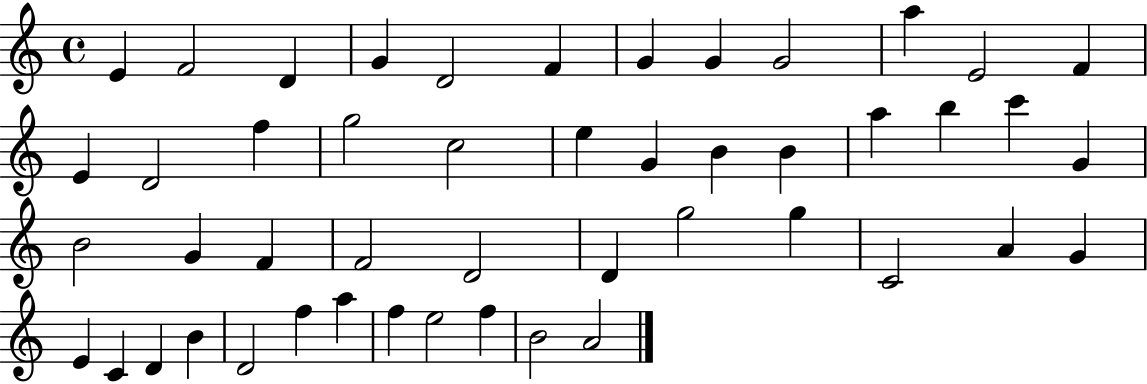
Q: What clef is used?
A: treble